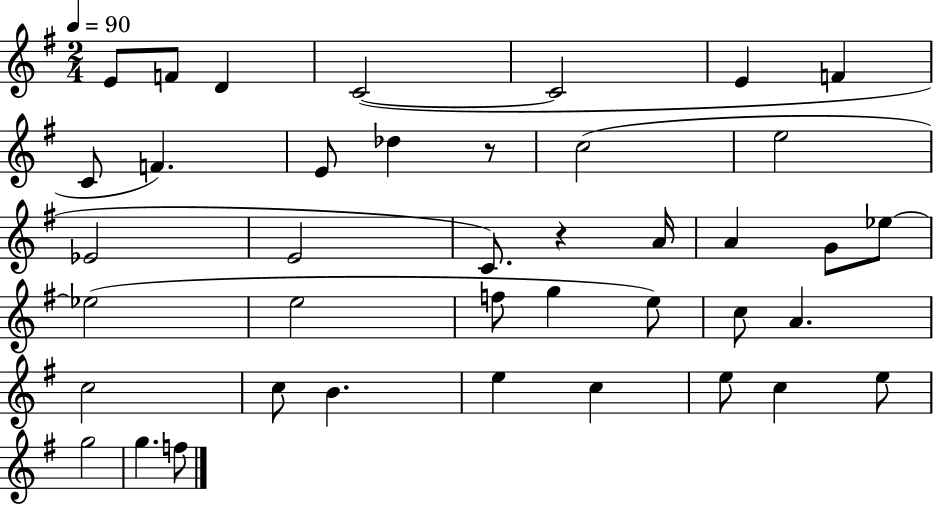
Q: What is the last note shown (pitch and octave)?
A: F5